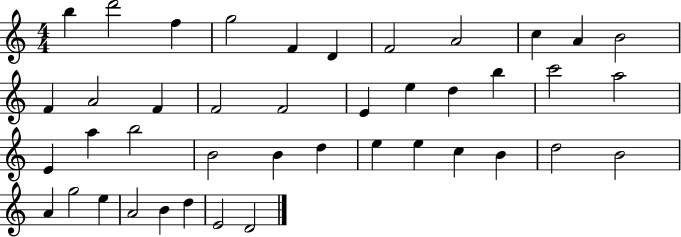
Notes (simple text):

B5/q D6/h F5/q G5/h F4/q D4/q F4/h A4/h C5/q A4/q B4/h F4/q A4/h F4/q F4/h F4/h E4/q E5/q D5/q B5/q C6/h A5/h E4/q A5/q B5/h B4/h B4/q D5/q E5/q E5/q C5/q B4/q D5/h B4/h A4/q G5/h E5/q A4/h B4/q D5/q E4/h D4/h